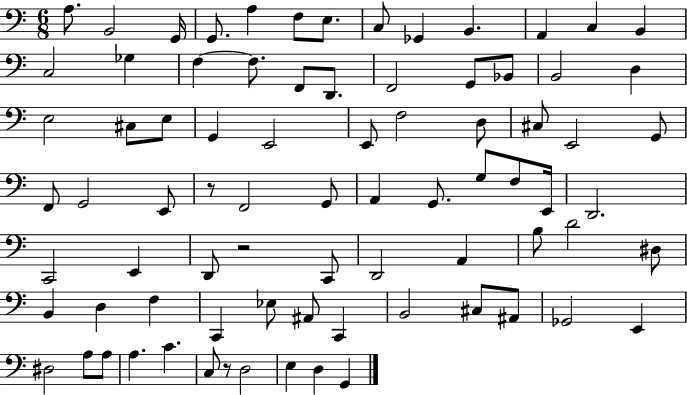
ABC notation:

X:1
T:
M:6/8
L:1/8
K:C clef=bass
A,3/2 B,,4 G,,/2 | G,,3/2 A,2 F, E,3/2 | C, _G,,2 B,,3 | A,,2 C,2 B,,2 |
C,4 _G,2 | F,2- F,3/2 F,, D,,3/2 | F,,4 G,, _B,, | B,,4 D,2 |
E,4 ^C, E, | G,,2 E,,4 | E,, F,4 D, | ^C, E,,4 G,, |
F,, G,,4 E,, | z F,,4 G,, | A,,2 G,,3/2 G, F, E,,/2 | D,,6 |
C,,4 E,,2 | D,, z4 C,, | D,,4 A,,2 | B, D4 ^D, |
B,,2 D,2 F,2 | C,,2 _E, ^A,, C,,2 | B,,4 ^C, ^A,, | _G,,4 E,,2 |
^D,4 A, A, | A,3 C3 | C, z D,4 | E,2 D,2 G,,2 |]